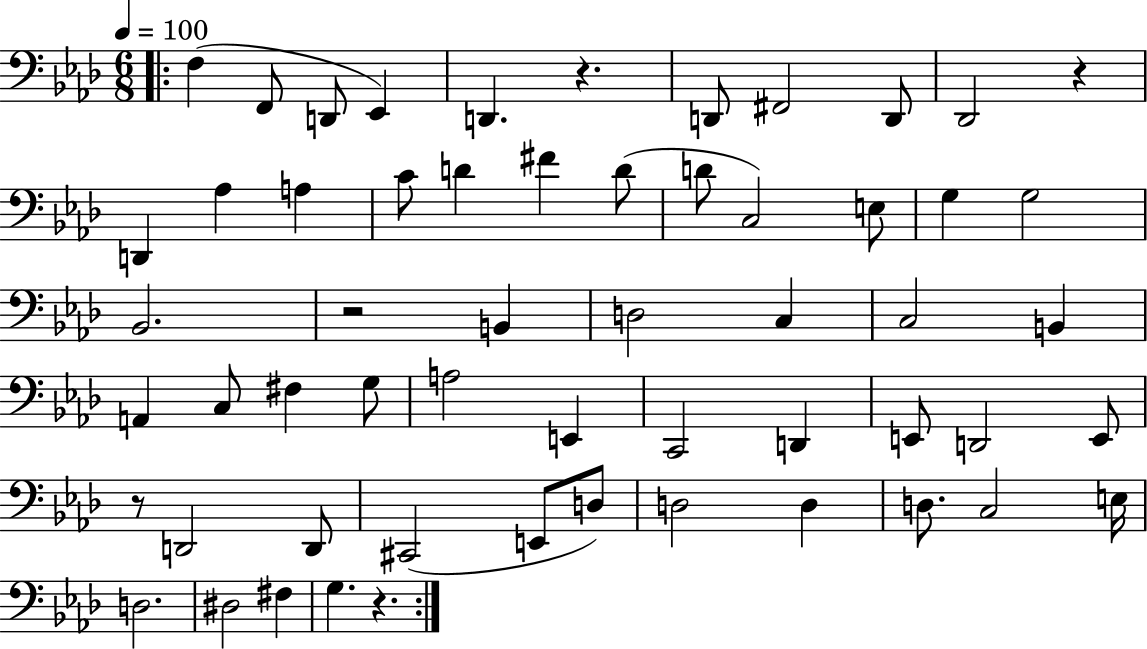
X:1
T:
M:6/8
L:1/8
Q:1/4=100
K:Ab clef=bass
|: (F,2 F,, =D,, E,,2) | =D,,3 z3 | =D,, ^F,,4 =D,, | D,,4 z2 |
=D,,2 A,2 =A,2 | C =D2 ^F2 (=D | =D C,4) =E, | G,2 G,4 |
B,,6 | z4 =B,,2 | =D,4 C,2 | C,4 =B,,2 |
=A,,2 C, ^F,2 G, | =A,4 =E,,2 | C,,4 =D,,2 | =E,, =D,,4 =E,, |
z =D,,4 =D,, | (^C,,4 =E,, =D,) | =D,4 =D,2 | =D,3/2 C,4 =E,/2 |
=D,6 | ^D,4 ^F,2 | G,3 z3 :|